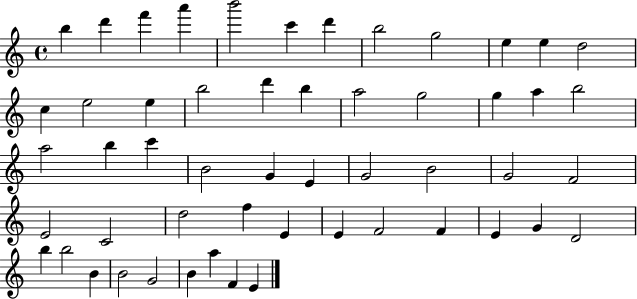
B5/q D6/q F6/q A6/q B6/h C6/q D6/q B5/h G5/h E5/q E5/q D5/h C5/q E5/h E5/q B5/h D6/q B5/q A5/h G5/h G5/q A5/q B5/h A5/h B5/q C6/q B4/h G4/q E4/q G4/h B4/h G4/h F4/h E4/h C4/h D5/h F5/q E4/q E4/q F4/h F4/q E4/q G4/q D4/h B5/q B5/h B4/q B4/h G4/h B4/q A5/q F4/q E4/q